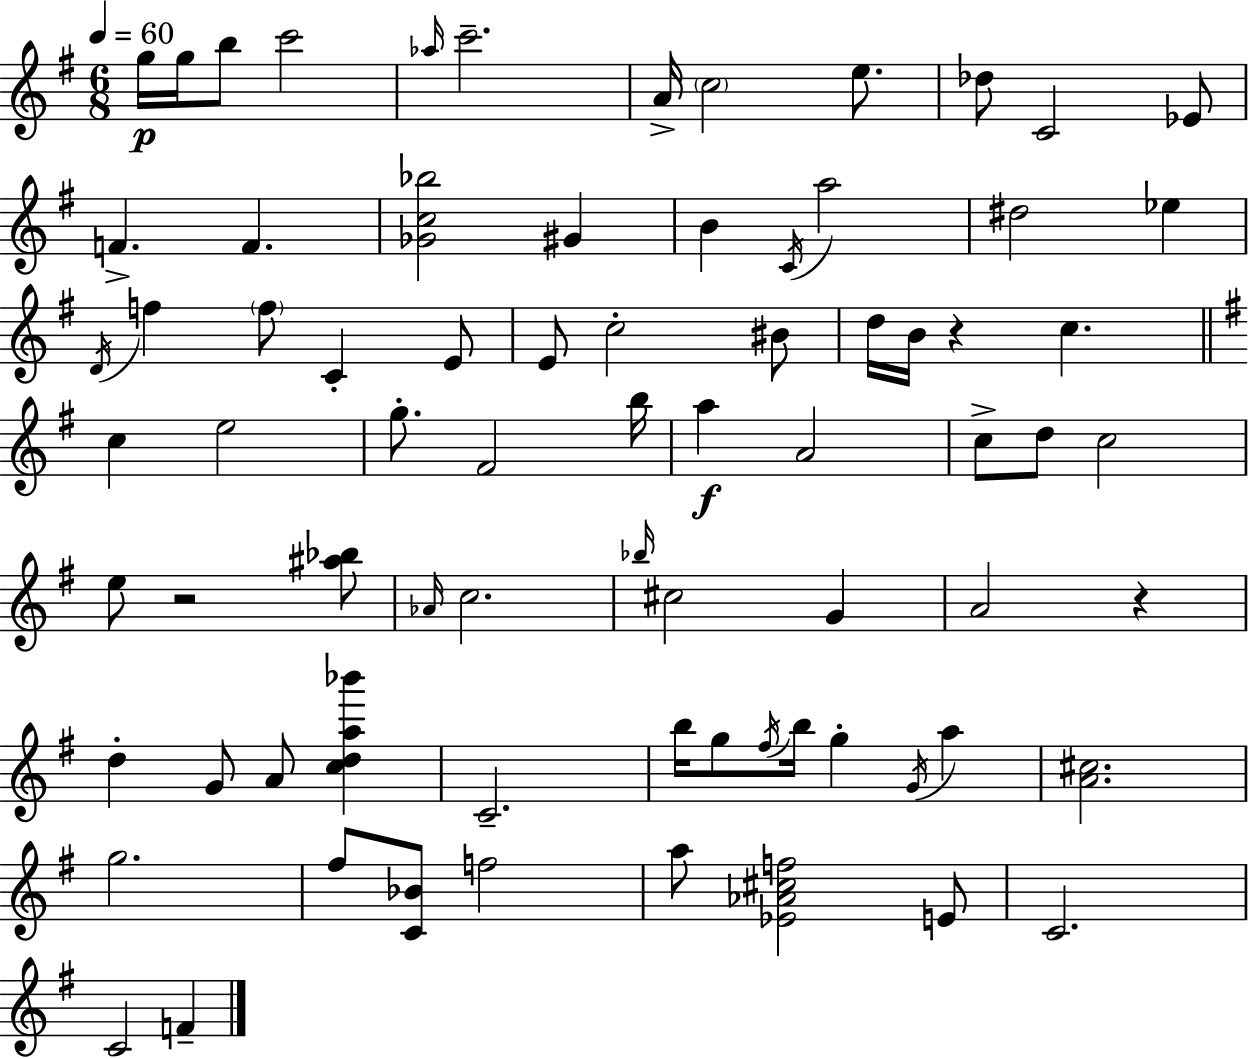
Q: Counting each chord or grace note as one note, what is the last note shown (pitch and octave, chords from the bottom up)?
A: F4